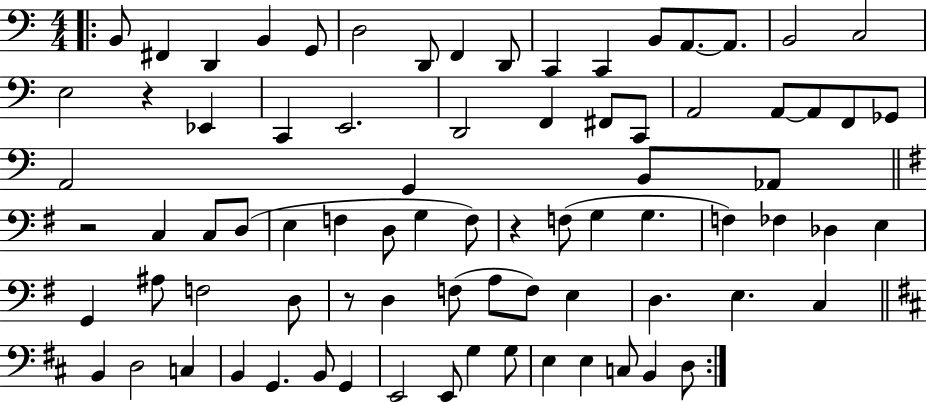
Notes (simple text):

B2/e F#2/q D2/q B2/q G2/e D3/h D2/e F2/q D2/e C2/q C2/q B2/e A2/e. A2/e. B2/h C3/h E3/h R/q Eb2/q C2/q E2/h. D2/h F2/q F#2/e C2/e A2/h A2/e A2/e F2/e Gb2/e A2/h G2/q B2/e Ab2/e R/h C3/q C3/e D3/e E3/q F3/q D3/e G3/q F3/e R/q F3/e G3/q G3/q. F3/q Fb3/q Db3/q E3/q G2/q A#3/e F3/h D3/e R/e D3/q F3/e A3/e F3/e E3/q D3/q. E3/q. C3/q B2/q D3/h C3/q B2/q G2/q. B2/e G2/q E2/h E2/e G3/q G3/e E3/q E3/q C3/e B2/q D3/e